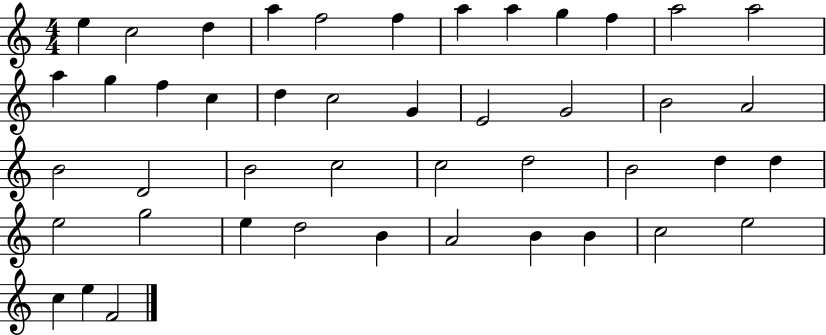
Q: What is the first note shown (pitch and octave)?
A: E5